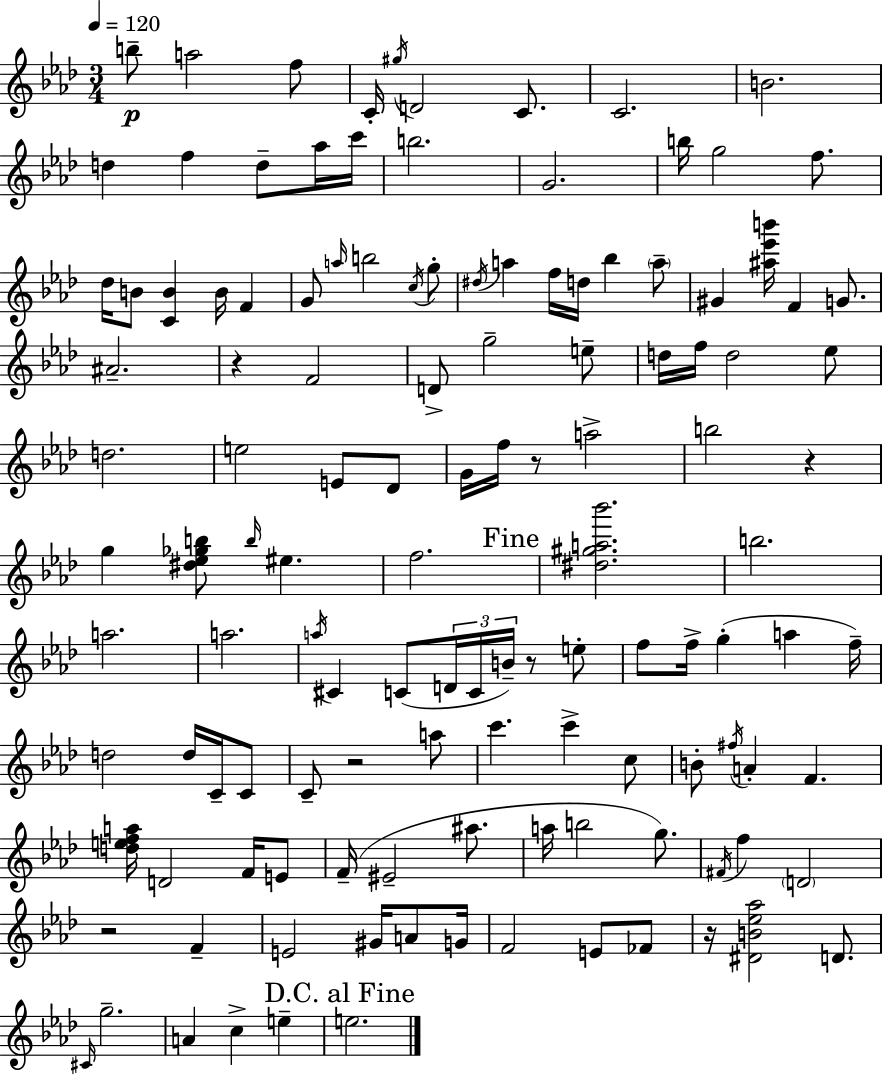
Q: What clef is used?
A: treble